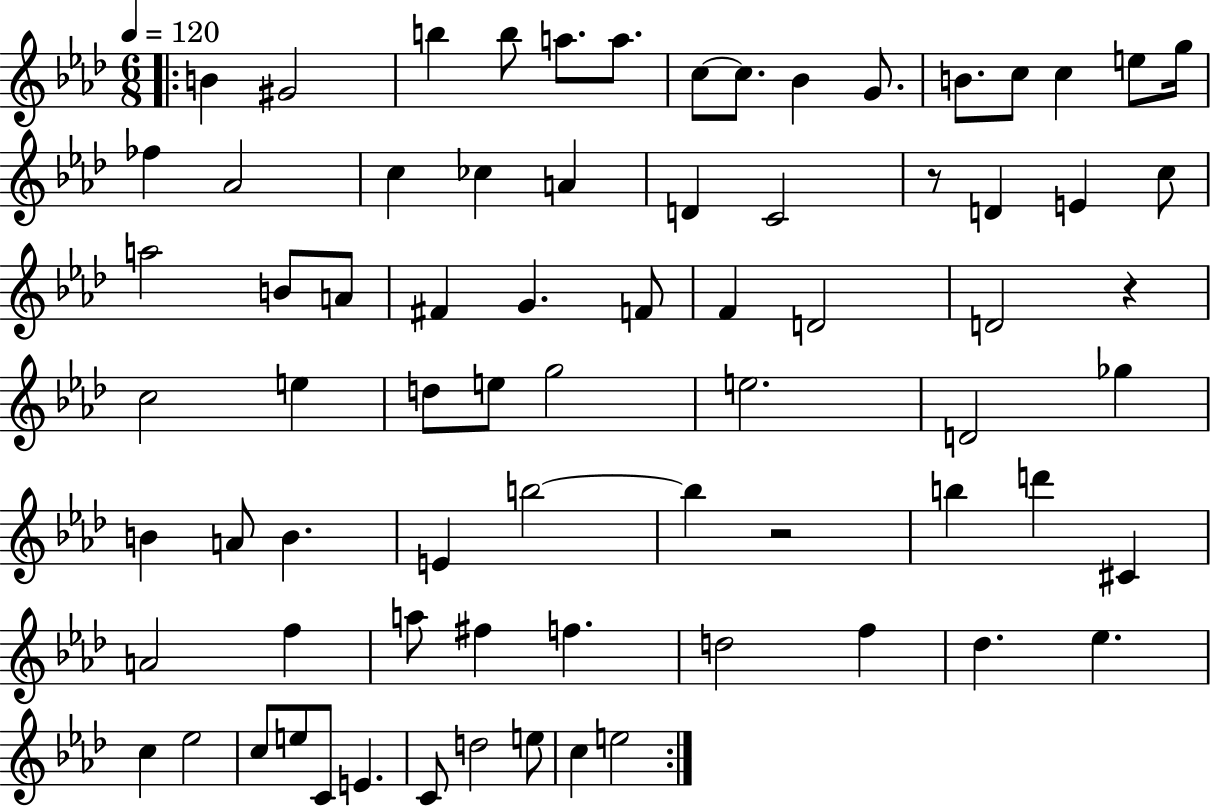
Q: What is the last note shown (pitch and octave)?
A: E5